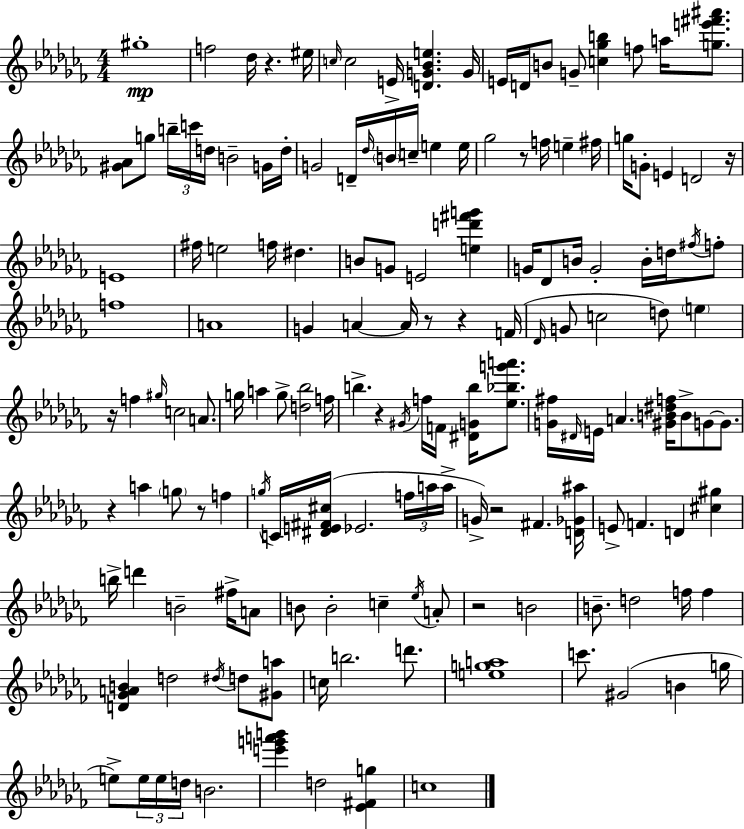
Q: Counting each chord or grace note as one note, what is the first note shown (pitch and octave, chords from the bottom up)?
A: G#5